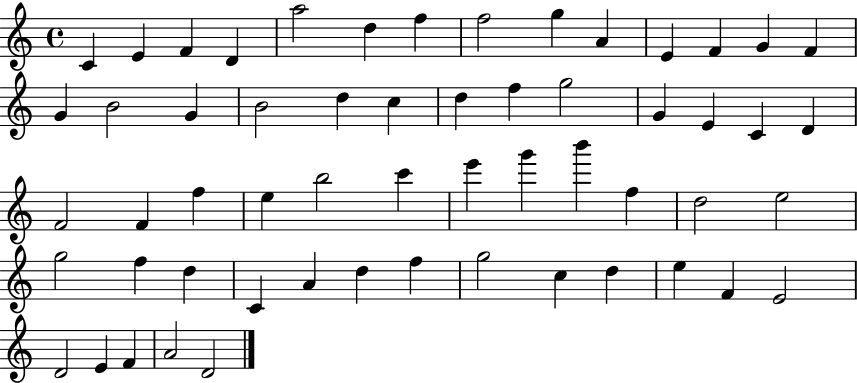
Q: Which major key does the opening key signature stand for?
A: C major